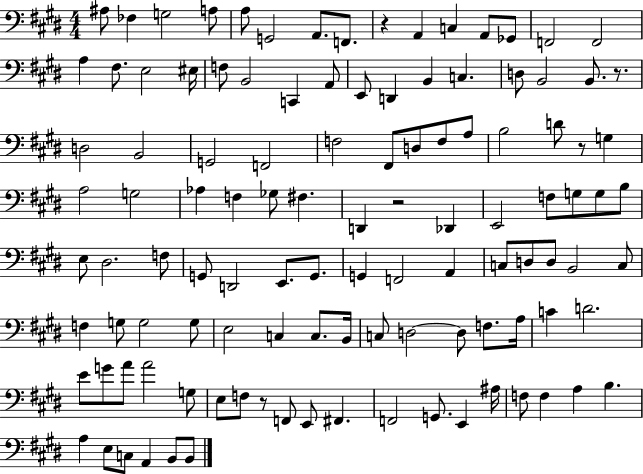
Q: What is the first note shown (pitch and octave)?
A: A#3